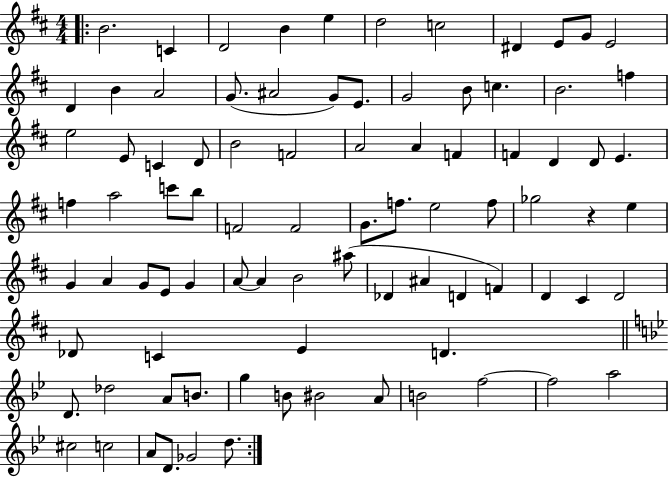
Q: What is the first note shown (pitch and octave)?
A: B4